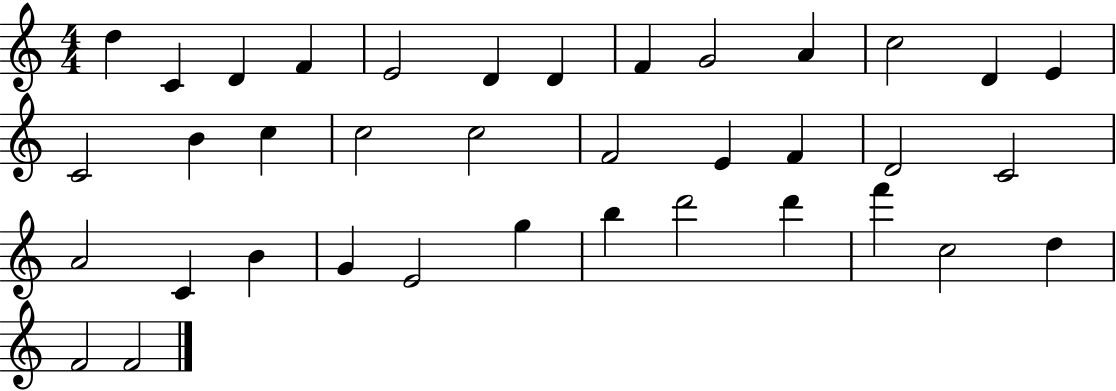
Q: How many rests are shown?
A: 0